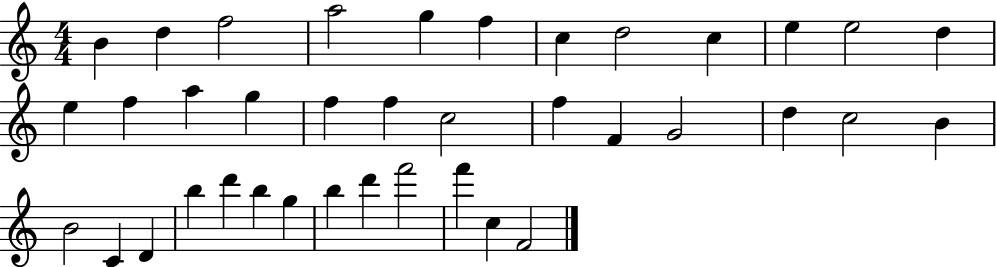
B4/q D5/q F5/h A5/h G5/q F5/q C5/q D5/h C5/q E5/q E5/h D5/q E5/q F5/q A5/q G5/q F5/q F5/q C5/h F5/q F4/q G4/h D5/q C5/h B4/q B4/h C4/q D4/q B5/q D6/q B5/q G5/q B5/q D6/q F6/h F6/q C5/q F4/h